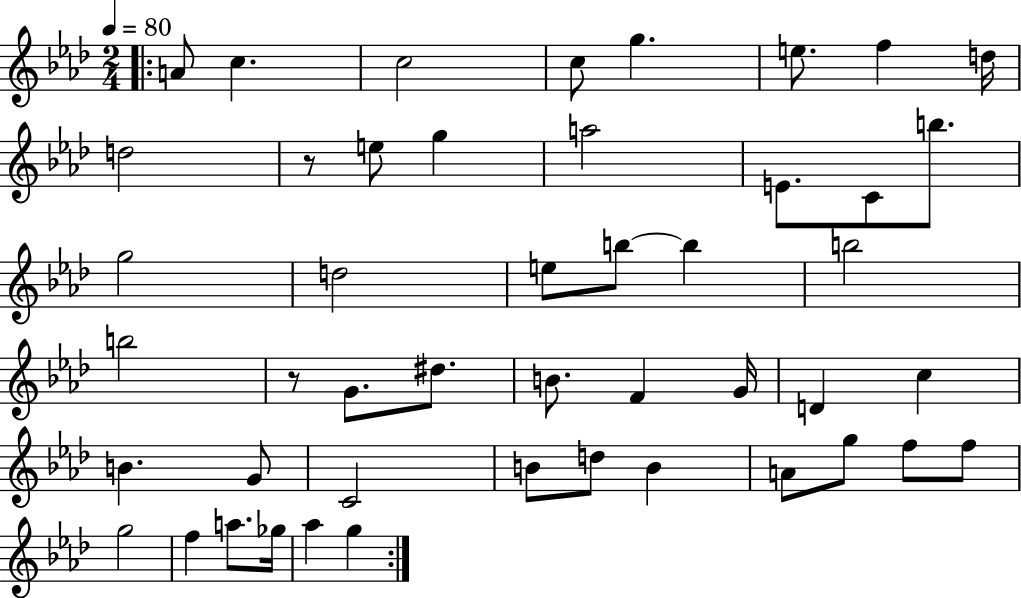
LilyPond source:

{
  \clef treble
  \numericTimeSignature
  \time 2/4
  \key aes \major
  \tempo 4 = 80
  \repeat volta 2 { \bar ".|:" a'8 c''4. | c''2 | c''8 g''4. | e''8. f''4 d''16 | \break d''2 | r8 e''8 g''4 | a''2 | e'8. c'8 b''8. | \break g''2 | d''2 | e''8 b''8~ b''4 | b''2 | \break b''2 | r8 g'8. dis''8. | b'8. f'4 g'16 | d'4 c''4 | \break b'4. g'8 | c'2 | b'8 d''8 b'4 | a'8 g''8 f''8 f''8 | \break g''2 | f''4 a''8. ges''16 | aes''4 g''4 | }
}